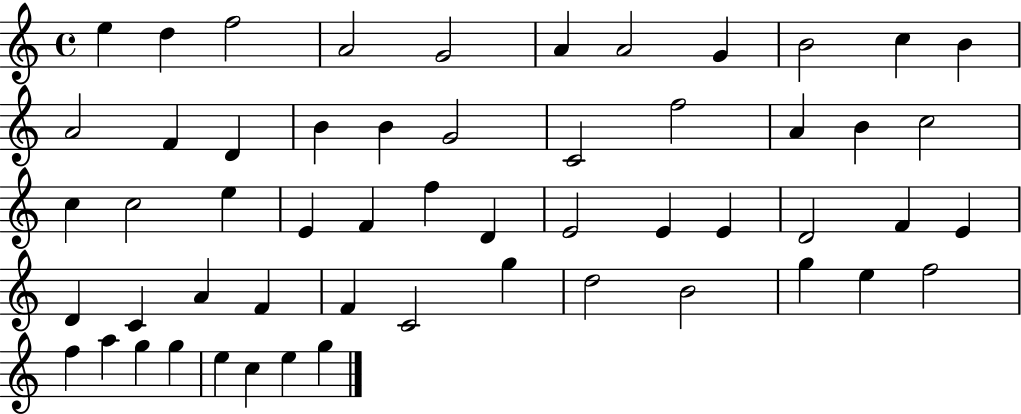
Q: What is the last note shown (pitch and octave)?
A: G5